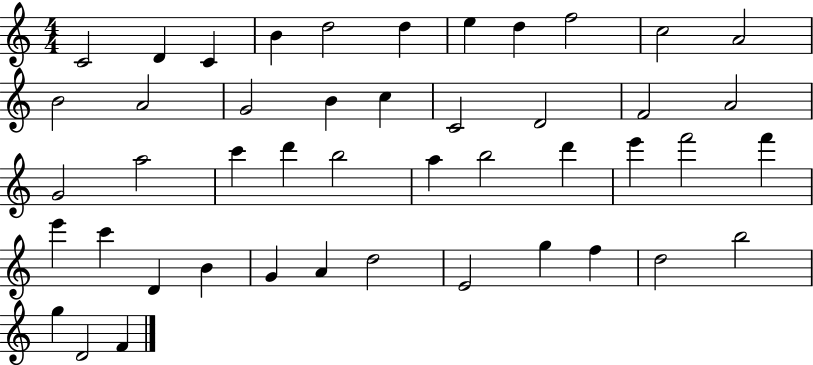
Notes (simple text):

C4/h D4/q C4/q B4/q D5/h D5/q E5/q D5/q F5/h C5/h A4/h B4/h A4/h G4/h B4/q C5/q C4/h D4/h F4/h A4/h G4/h A5/h C6/q D6/q B5/h A5/q B5/h D6/q E6/q F6/h F6/q E6/q C6/q D4/q B4/q G4/q A4/q D5/h E4/h G5/q F5/q D5/h B5/h G5/q D4/h F4/q